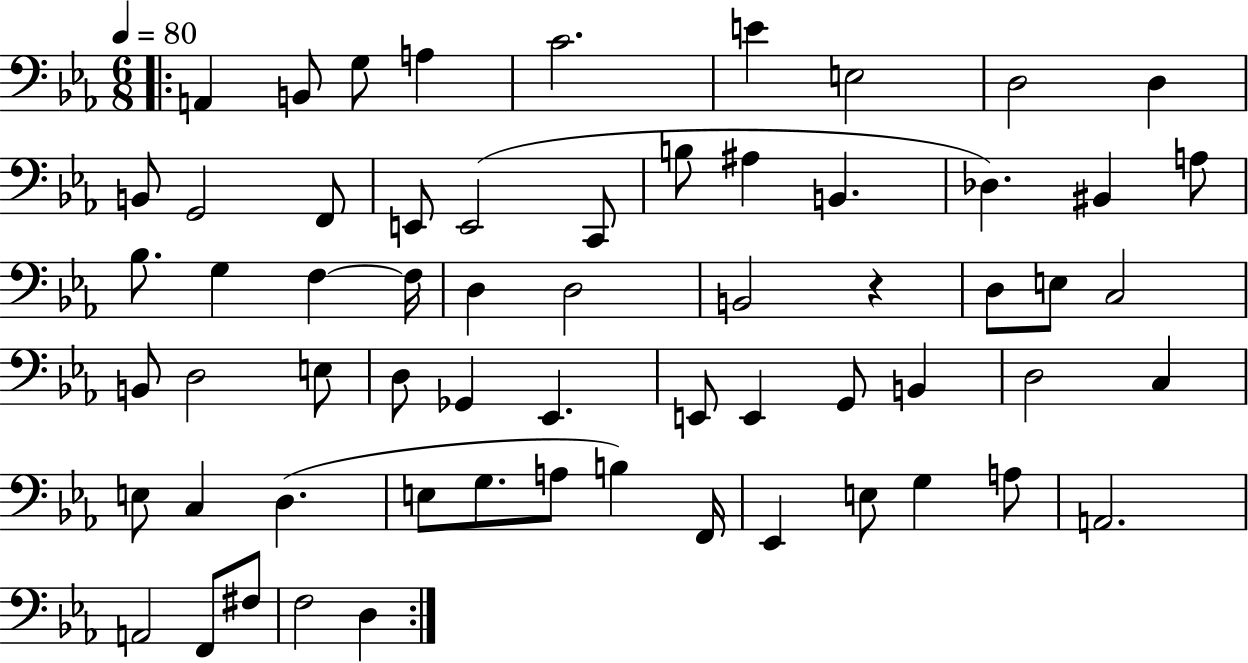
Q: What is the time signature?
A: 6/8